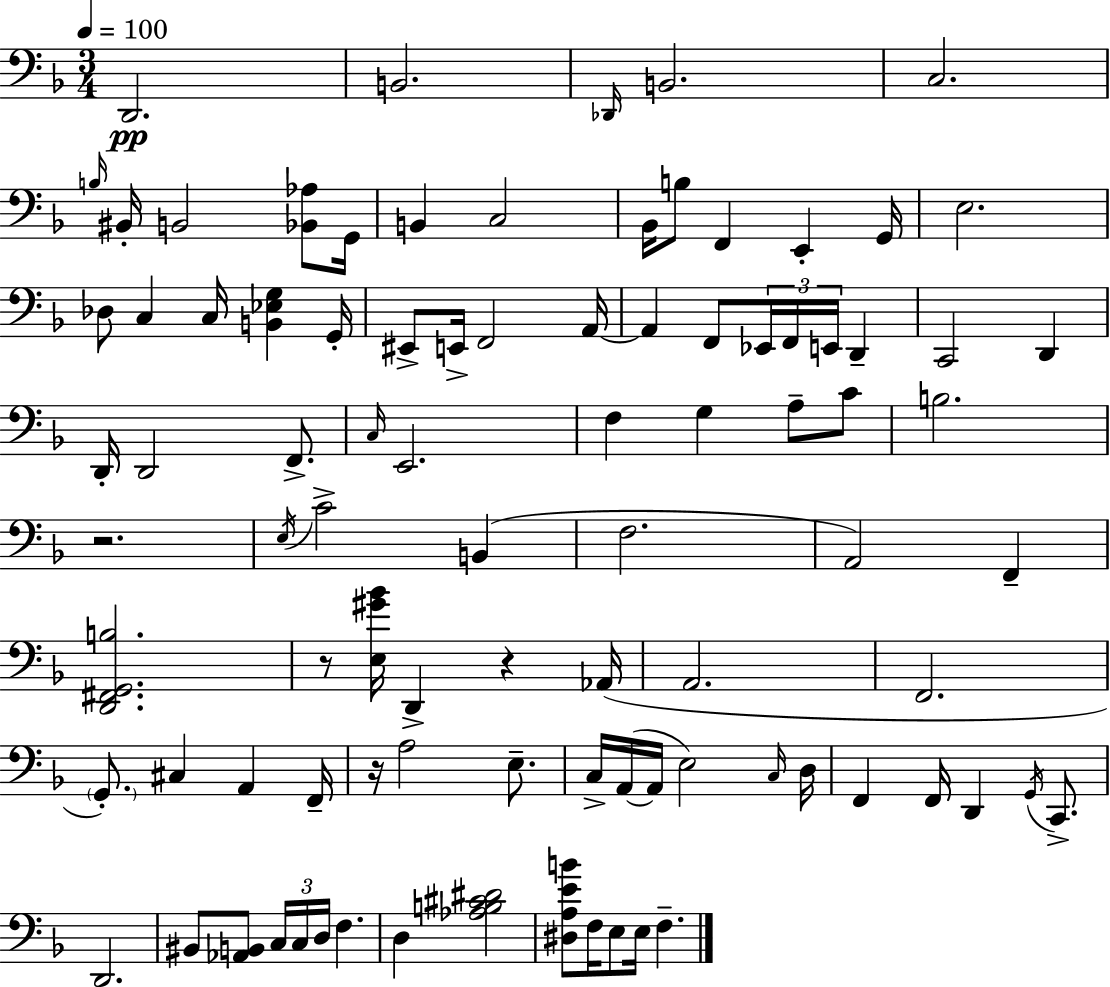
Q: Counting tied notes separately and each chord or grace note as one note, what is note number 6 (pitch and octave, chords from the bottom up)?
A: B3